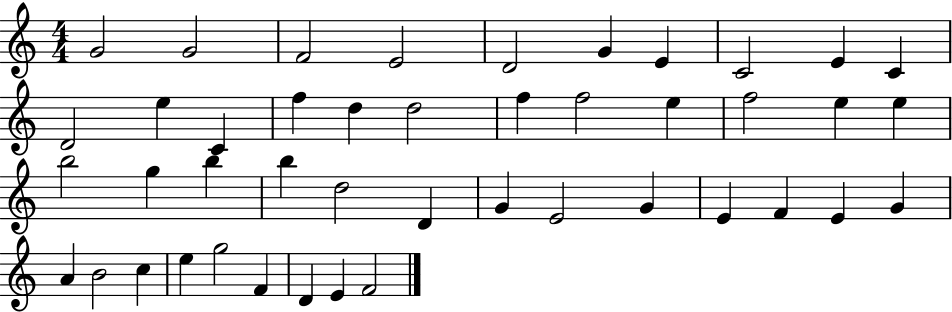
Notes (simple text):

G4/h G4/h F4/h E4/h D4/h G4/q E4/q C4/h E4/q C4/q D4/h E5/q C4/q F5/q D5/q D5/h F5/q F5/h E5/q F5/h E5/q E5/q B5/h G5/q B5/q B5/q D5/h D4/q G4/q E4/h G4/q E4/q F4/q E4/q G4/q A4/q B4/h C5/q E5/q G5/h F4/q D4/q E4/q F4/h